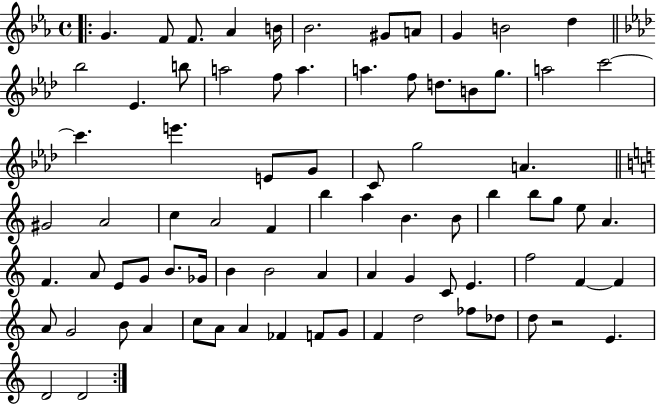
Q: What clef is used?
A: treble